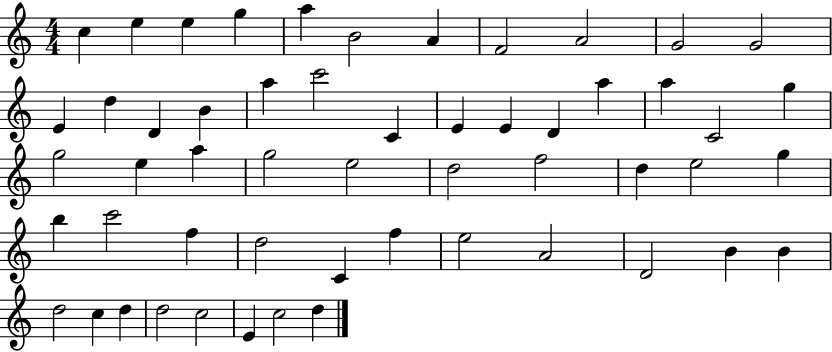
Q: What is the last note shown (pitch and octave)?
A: D5